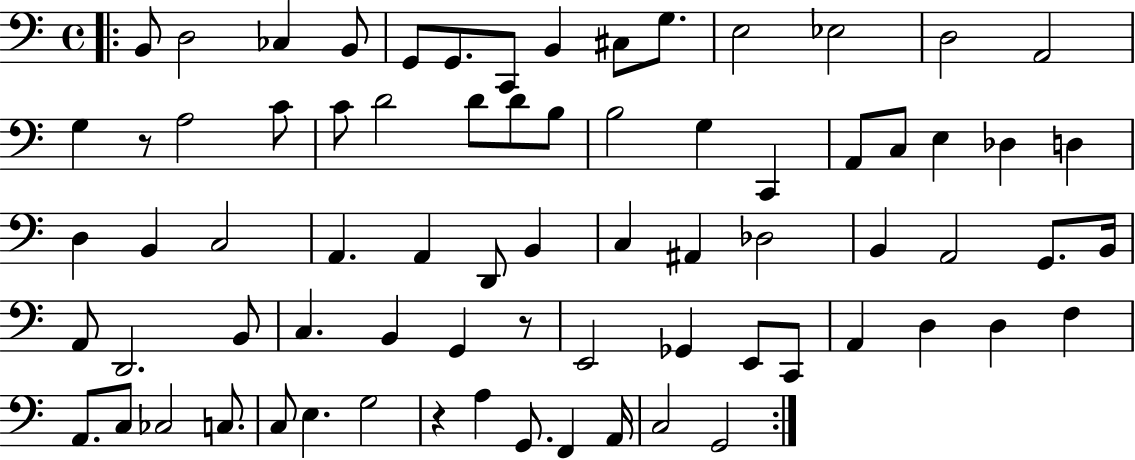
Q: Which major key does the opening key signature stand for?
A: C major